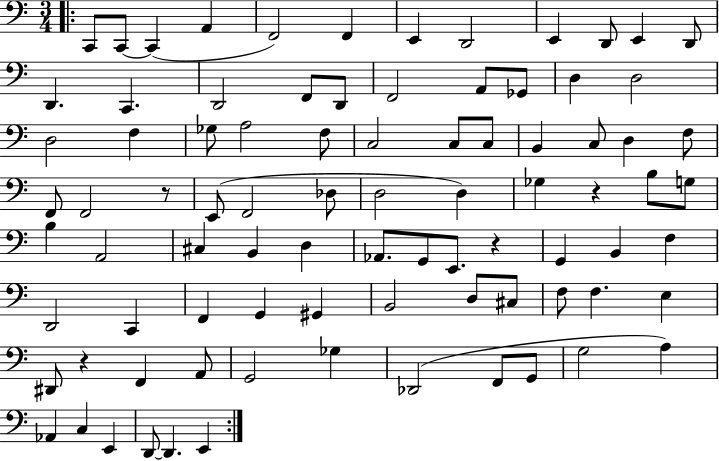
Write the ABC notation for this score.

X:1
T:
M:3/4
L:1/8
K:C clef=bass
|: C,, C,,- (C,,2 A,,2 | F,,4) F,,2 | E,,2 D,,4 | E,,2 D,, E,,2 D,, |
D,,3 C,,3 | D,,4 F,, D,, | F,,4 A,, _G,, | D,2 D,4 |
D,4 F,2 | _G, A,4 F, | C,4 C, C, | B,,2 C, D,2 F, |
F,, F,,4 z | (E,, F,,4 _D, | D,4 D,2) | _G,2 z2 B, =G, |
B,2 A,,4 | ^C,2 B,,2 D,2 | _A,,3/2 G,, E,,3/2 z2 | G,,2 B,,2 F,2 |
D,,4 C,,2 | F,,2 G,,2 ^G,,2 | B,,4 D, ^C, | F, F,3 E,2 |
^D,, z2 F,,2 A,, | G,,4 _G,2 | (_D,,4 F,, G,, | G,4 A,2) |
_A,,2 C,2 E,,2 | D,,- D,,3 E,,2 :|